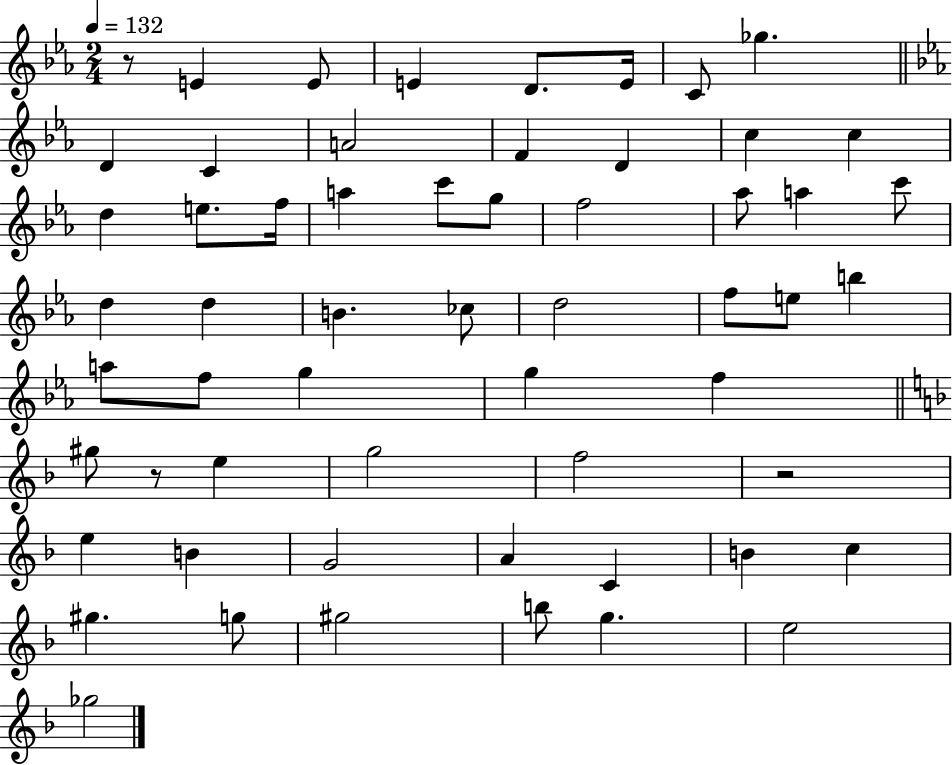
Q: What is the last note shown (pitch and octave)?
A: Gb5